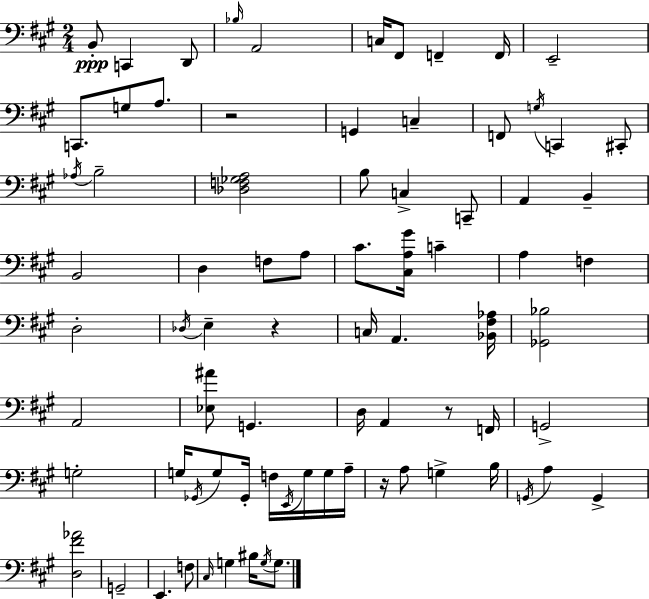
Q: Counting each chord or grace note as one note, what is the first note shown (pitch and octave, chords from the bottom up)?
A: B2